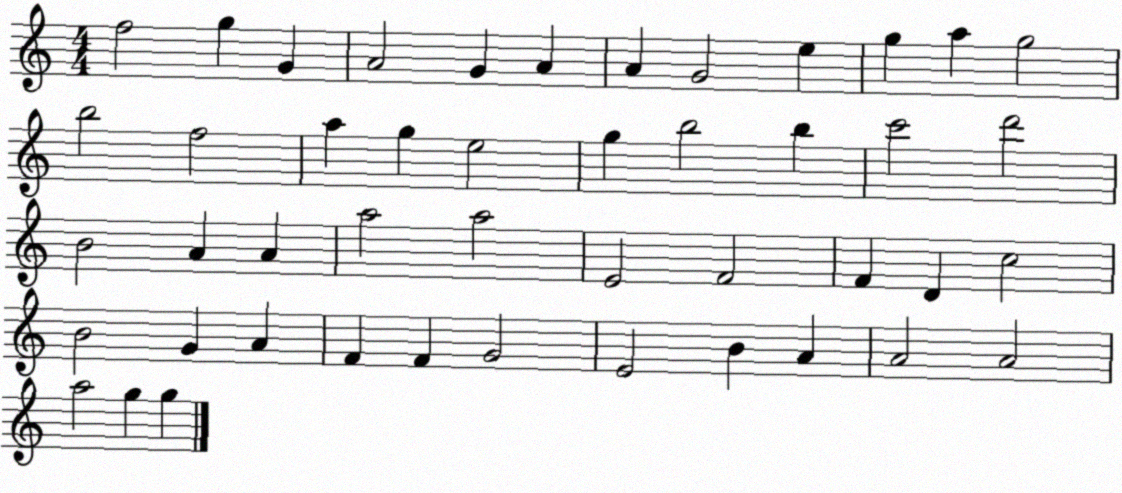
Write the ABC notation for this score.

X:1
T:
M:4/4
L:1/8
K:C
f4 g2 G2 | A4 G2 A2 | A2 G4 e2 | g2 a2 g4 |
b4 f4 | a2 g2 e4 | g2 b4 b2 | c'4 d'4 |
B4 A2 A2 | a4 a4 | E4 F4 | F2 D2 c4 |
B4 G2 A2 | F2 F2 G4 | E4 B2 A2 | A4 A4 |
a4 g2 g2 |]